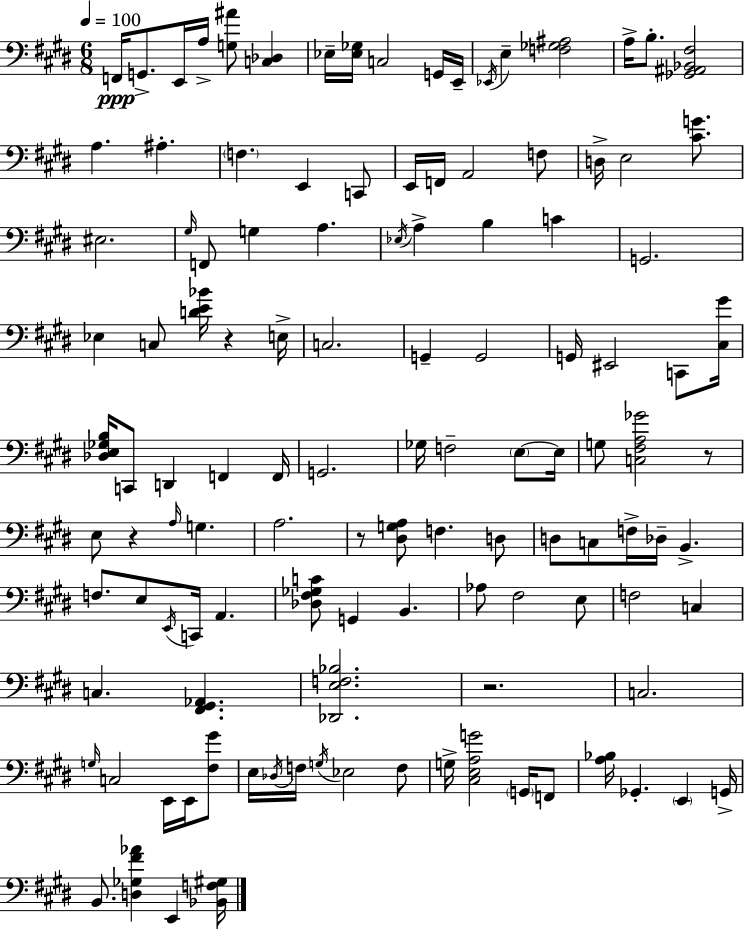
X:1
T:
M:6/8
L:1/8
Q:1/4=100
K:E clef=bass
!ppp!=F,,/2 !accent!=G,,3/2 E,,/2 !accent!A,/2 [=G,^A] [=C,_D,]2 | !tenuto!_E,/2 [_E,_G,]/2 =C,4 =G,,/2 !tenuto!=E,,/2 | {/_E,,/2} !tenuto!=E,2 [=F,_G,^A,]4 | !accent!A,/2 .B,3/2 [_G,,^A,,_B,,F,]4 |
A,3 .^A,3 | =F,3 E,,2 =C,, | E,,/2 =F,,/2 A,,4 =F, | !accent!=D,/2 E,4 [C=G]3/2 |
^E,6 | {G,/2} =F,, =G,2 A,3 | {/_E,/2} !accent!A,2 B,2 =C2 | =G,,6 |
_E,2 =C, [=D=E_B]/2 z2 !accent!=E,/2 | =C,6 | !tenuto!=G,,2 =G,,4 | =G,,/2 ^E,,4 =C,, [^C,^G]/2 |
[_D,E,_G,B,]/2 =C,, =D,,2 =F,,2 =F,,/2 | =G,,6 | _G,/2 !tenuto!=F,4 E,- E,/2 | =G, [=C,F,A,_G]4 z |
E, z2 {A,/2} =G,3 | A,6 | z [D,=G,A,] =F,3 =D, | =D, =C, !accent!=F,/2 !tenuto!_D,/2 !accent!B,,3 |
=F,3/2 E, {/E,,/2} =C,,/2 A,,3 | [_D,F,_G,=C] =G,,2 B,,3 | _A, F,4 E, | =F,4 =C,2 |
=C,3 [F,,G,,_A,,]3 | [_D,,E,=F,_B,]6 | z6 | =C,6 |
{=G,/2} =C,4 E,,/2 E,,/2 [F,^G] | E,/2 {/_D,/2} =F,/2 {/=G,/2} _E,4 =F, | !accent!=G,/2 [C,E,A,=G]4 =G,,/2 =F,, | [A,_B,]/2 ._G,,3 E,,2 !accent!=G,,/2 |
B,,3/2 [=D,_G,F_A]2 E,,2 [_B,,=F,^G,]/2 |]